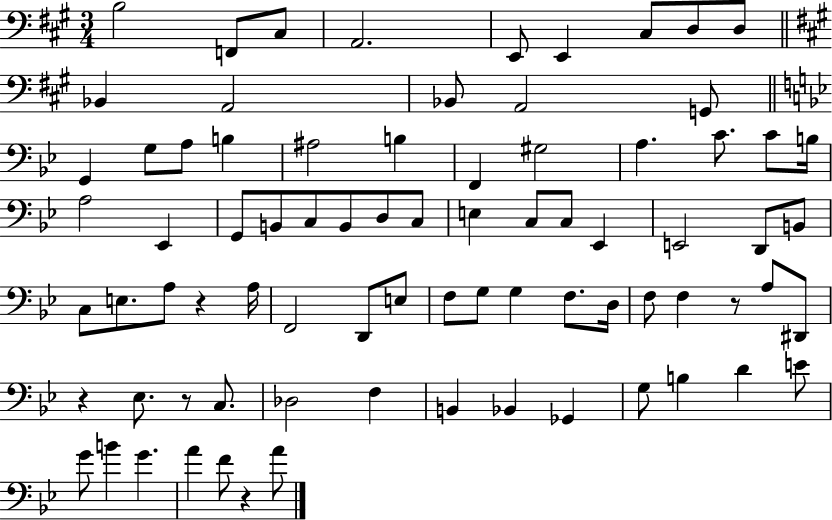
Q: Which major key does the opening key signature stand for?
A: A major